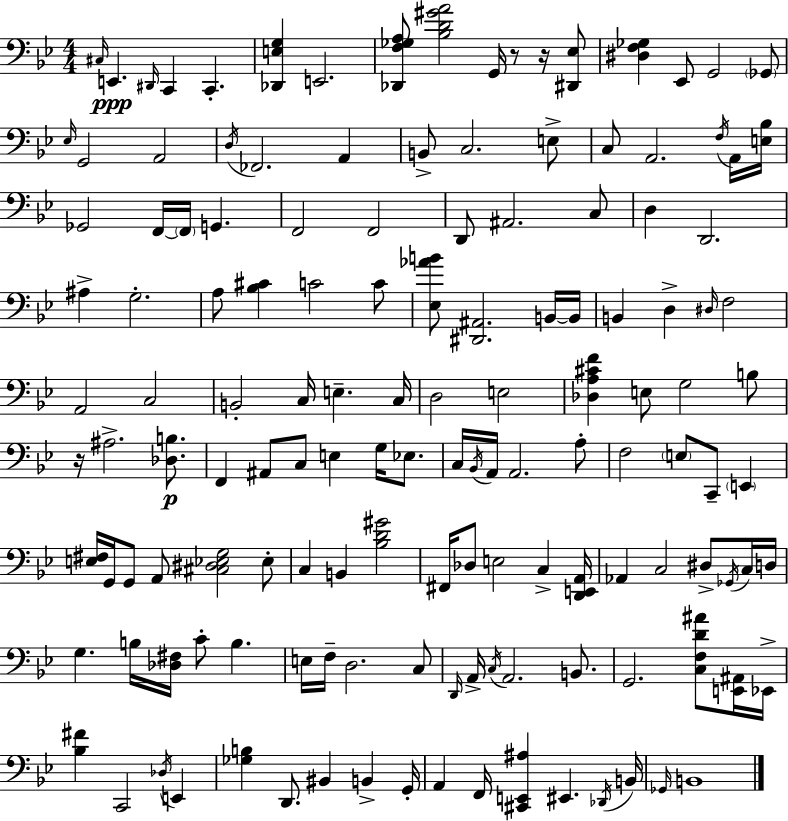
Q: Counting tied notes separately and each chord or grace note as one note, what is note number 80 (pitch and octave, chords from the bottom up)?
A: F3